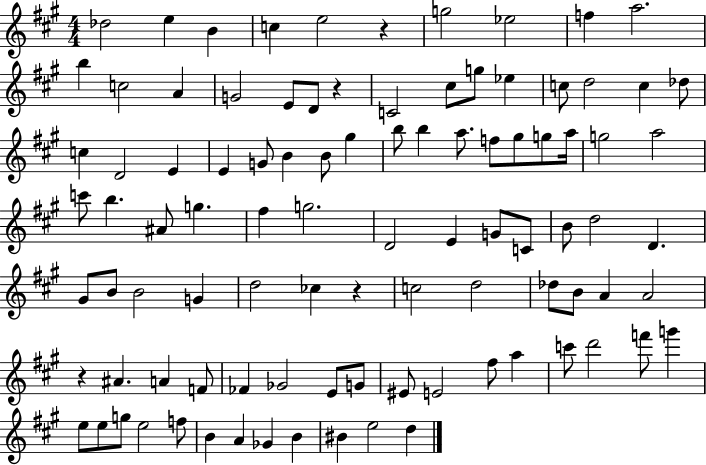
X:1
T:
M:4/4
L:1/8
K:A
_d4 e2 B2 | =c2 e4 z2 | =g4 _e4 | =f2 a6 |
b2 =c4 A2 | =G4 E D z2 | =C4 ^c =g _e2 | =c d4 =c2 _d |
=c2 D4 E2 | E2 =G B2 B ^g2 | b b2 a3/2 =f g =g a/2 | =g4 a4 |
=c' b3 ^A =g3 | f2 =g6 | D4 E2 =G =C | B d4 D3 |
G B B4 =G2 | d4 _c2 z2 | =c4 d4 | _d B A2 A4 |
z2 ^A3 =A2 =F | _F2 _G4 E =G | ^E =E4 f a2 | =c' d'4 =f' =g'2 |
e e =g e4 =f | B2 A2 _G2 B2 | ^B2 e4 d2 |]